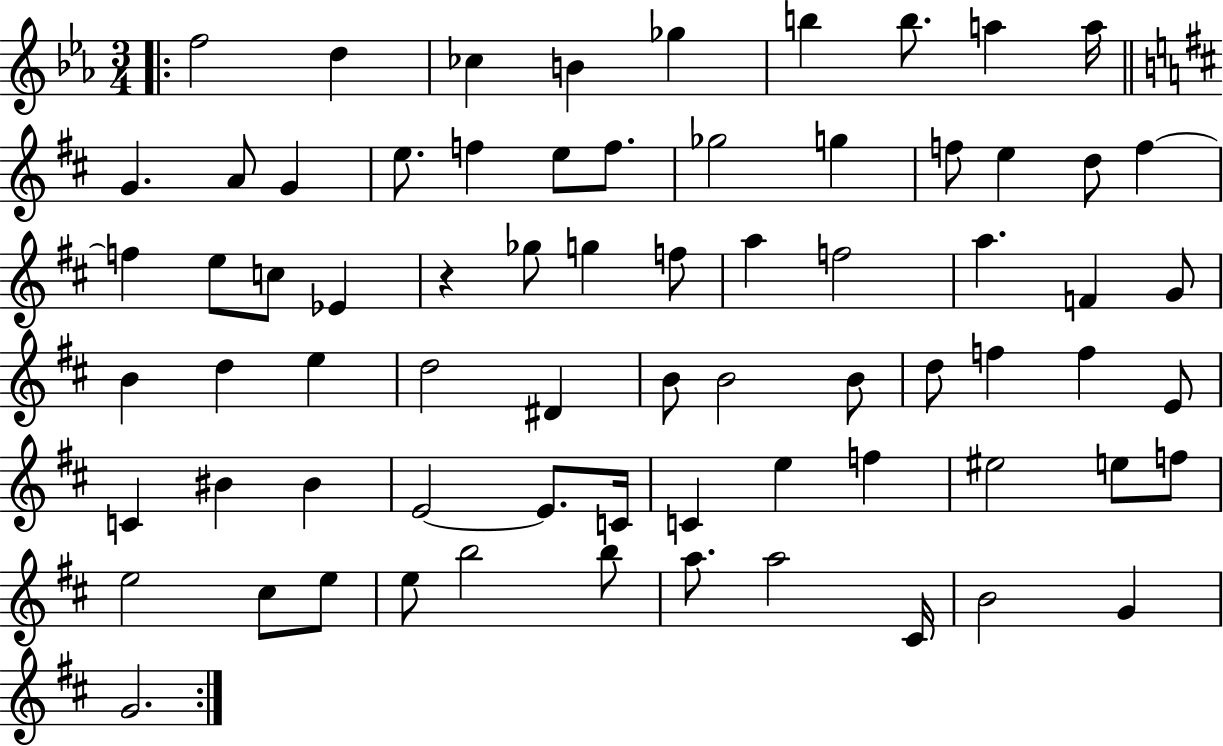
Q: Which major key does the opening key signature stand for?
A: Eb major